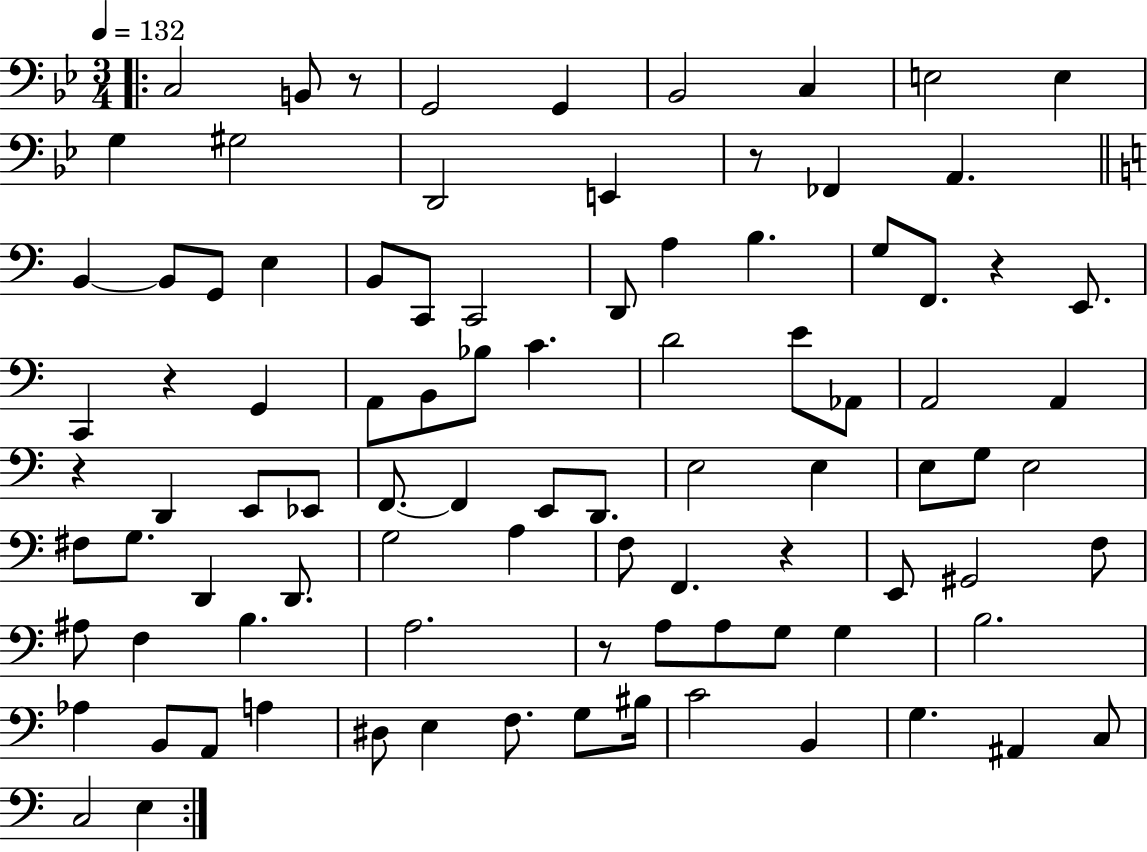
C3/h B2/e R/e G2/h G2/q Bb2/h C3/q E3/h E3/q G3/q G#3/h D2/h E2/q R/e Fb2/q A2/q. B2/q B2/e G2/e E3/q B2/e C2/e C2/h D2/e A3/q B3/q. G3/e F2/e. R/q E2/e. C2/q R/q G2/q A2/e B2/e Bb3/e C4/q. D4/h E4/e Ab2/e A2/h A2/q R/q D2/q E2/e Eb2/e F2/e. F2/q E2/e D2/e. E3/h E3/q E3/e G3/e E3/h F#3/e G3/e. D2/q D2/e. G3/h A3/q F3/e F2/q. R/q E2/e G#2/h F3/e A#3/e F3/q B3/q. A3/h. R/e A3/e A3/e G3/e G3/q B3/h. Ab3/q B2/e A2/e A3/q D#3/e E3/q F3/e. G3/e B#3/s C4/h B2/q G3/q. A#2/q C3/e C3/h E3/q